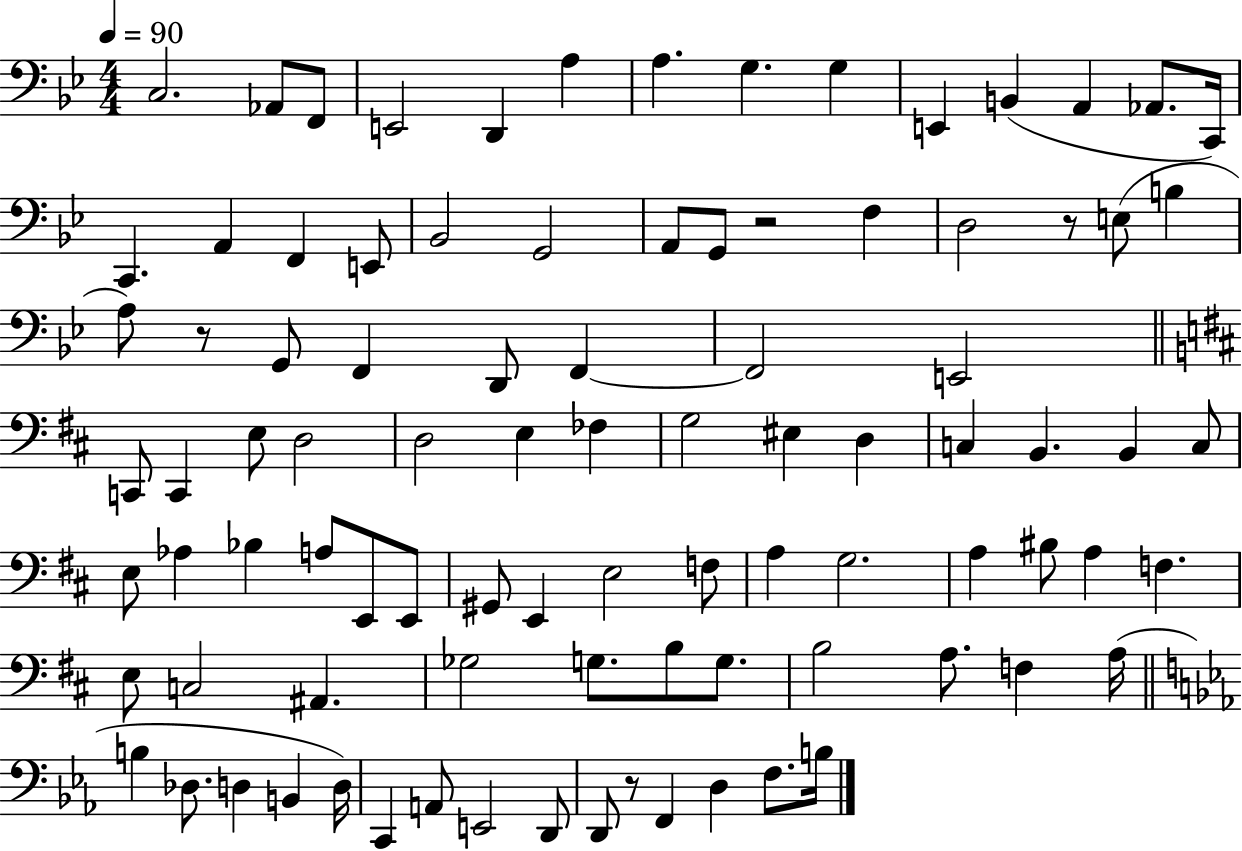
C3/h. Ab2/e F2/e E2/h D2/q A3/q A3/q. G3/q. G3/q E2/q B2/q A2/q Ab2/e. C2/s C2/q. A2/q F2/q E2/e Bb2/h G2/h A2/e G2/e R/h F3/q D3/h R/e E3/e B3/q A3/e R/e G2/e F2/q D2/e F2/q F2/h E2/h C2/e C2/q E3/e D3/h D3/h E3/q Fb3/q G3/h E#3/q D3/q C3/q B2/q. B2/q C3/e E3/e Ab3/q Bb3/q A3/e E2/e E2/e G#2/e E2/q E3/h F3/e A3/q G3/h. A3/q B#3/e A3/q F3/q. E3/e C3/h A#2/q. Gb3/h G3/e. B3/e G3/e. B3/h A3/e. F3/q A3/s B3/q Db3/e. D3/q B2/q D3/s C2/q A2/e E2/h D2/e D2/e R/e F2/q D3/q F3/e. B3/s